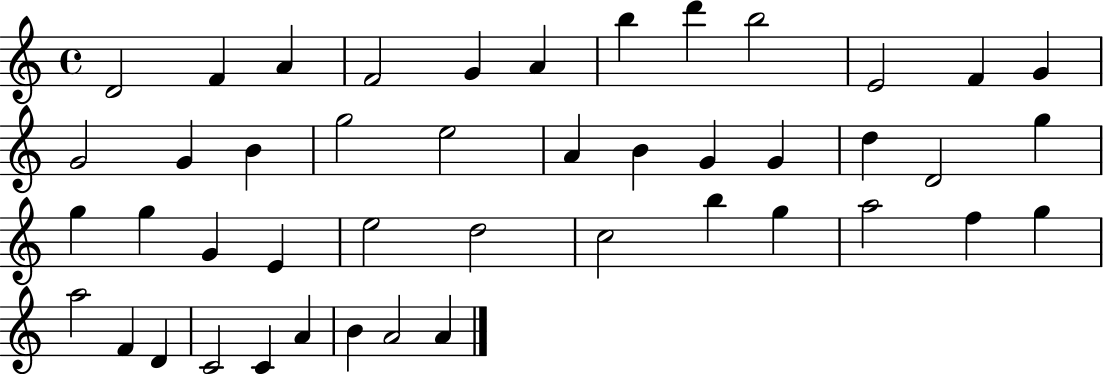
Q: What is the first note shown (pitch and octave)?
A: D4